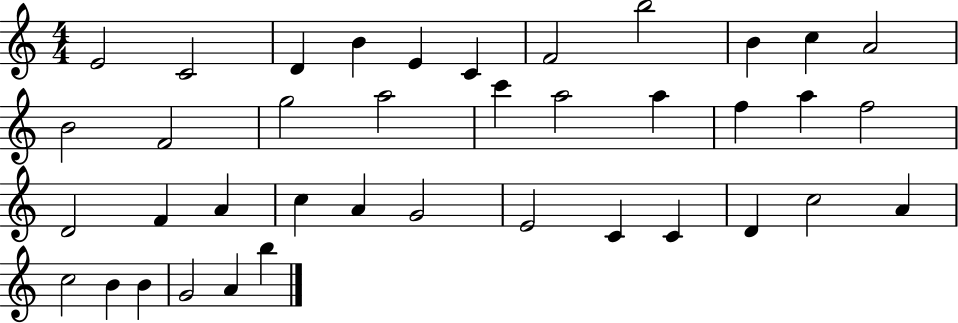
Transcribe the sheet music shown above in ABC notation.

X:1
T:
M:4/4
L:1/8
K:C
E4 C4 | D2 B2 E2 C2 | F4 b4 | B2 c2 A4 |
B4 F4 | g4 a4 | c'2 a4 a2 | f2 a2 f4 |
D4 F2 A2 | c2 A2 G4 | E4 C2 C2 | D2 c4 A2 |
c4 B2 B2 | G4 A2 b2 |]